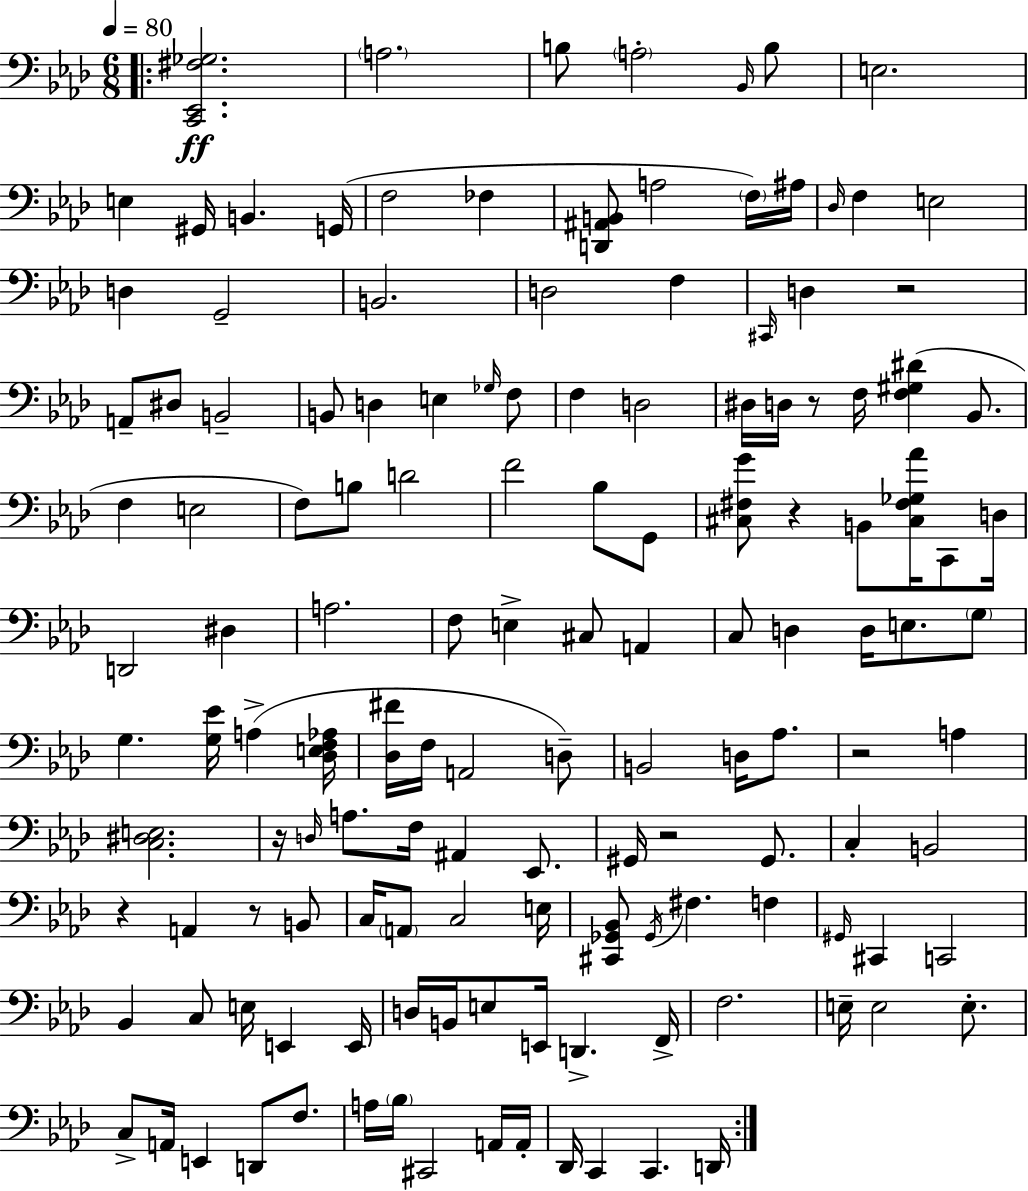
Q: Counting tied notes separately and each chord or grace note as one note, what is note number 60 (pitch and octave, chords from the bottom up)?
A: E3